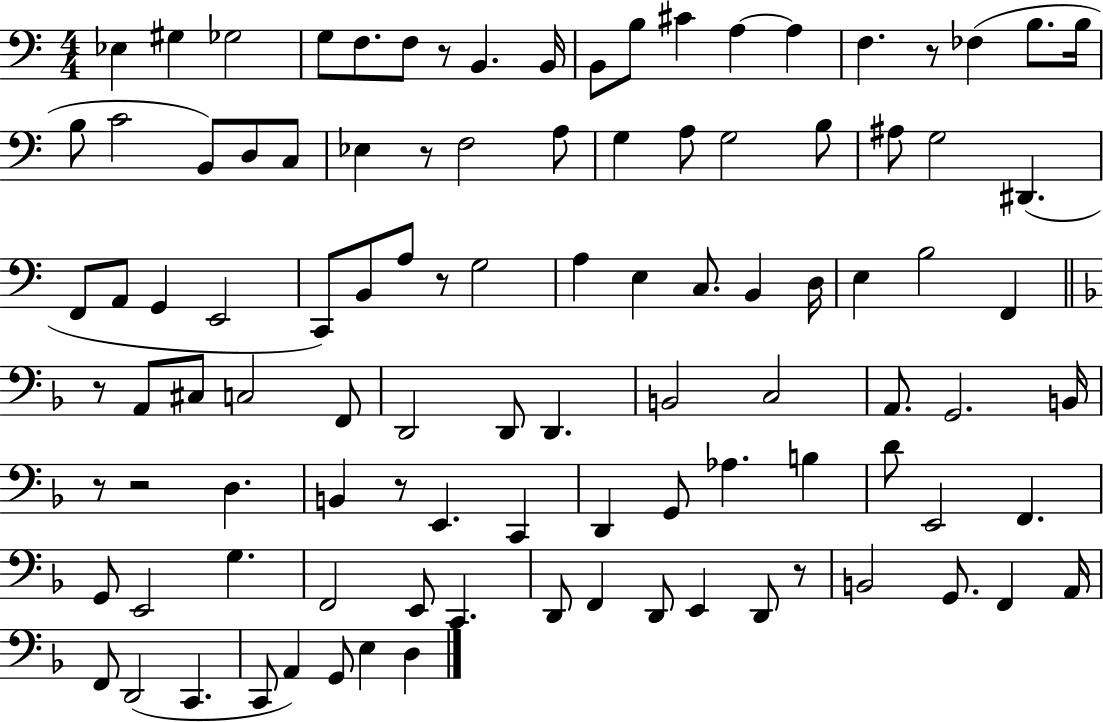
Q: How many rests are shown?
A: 9